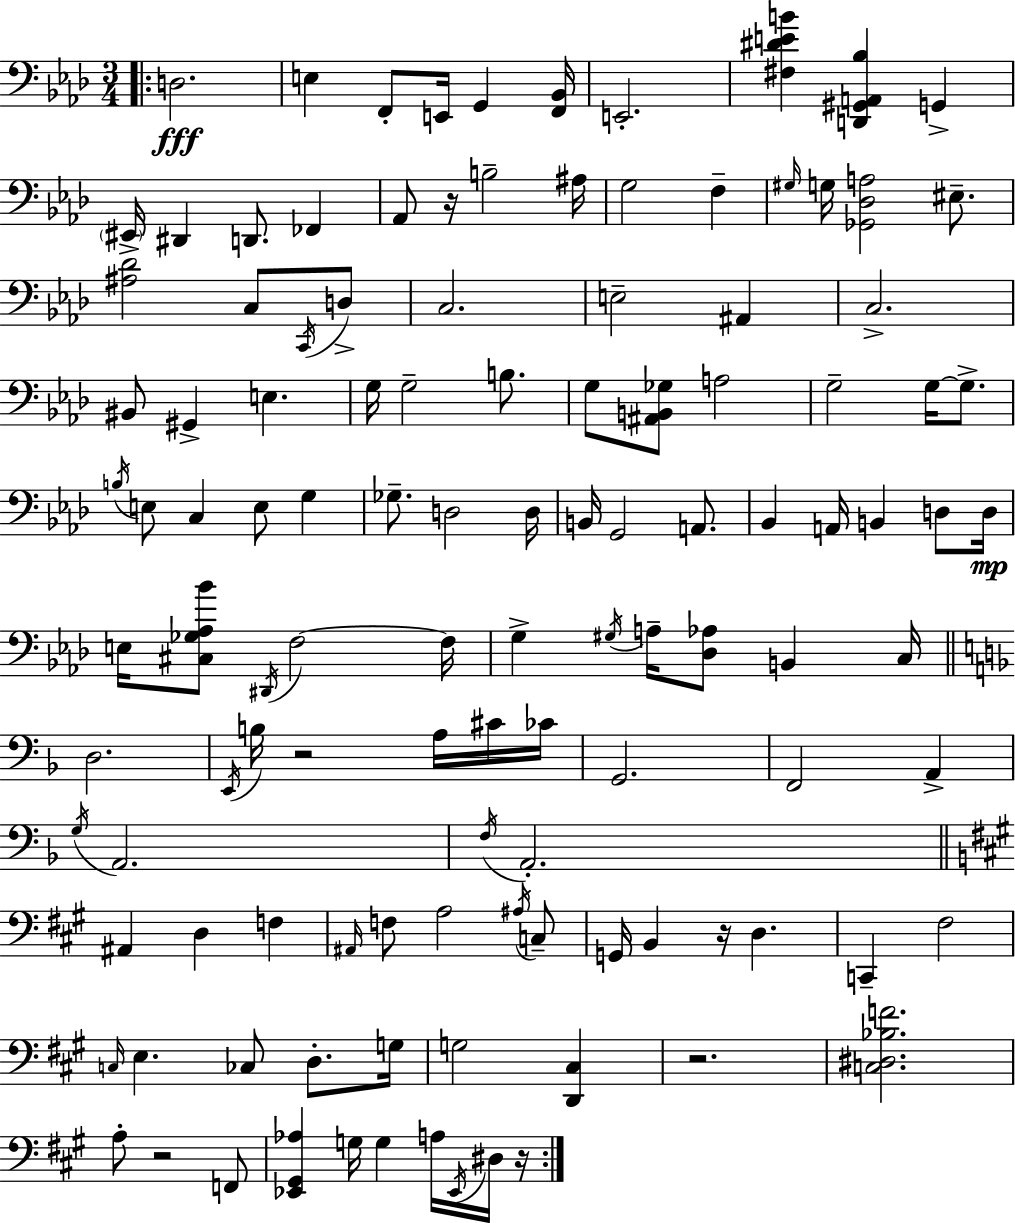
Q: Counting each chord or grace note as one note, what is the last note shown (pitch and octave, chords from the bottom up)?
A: D#3